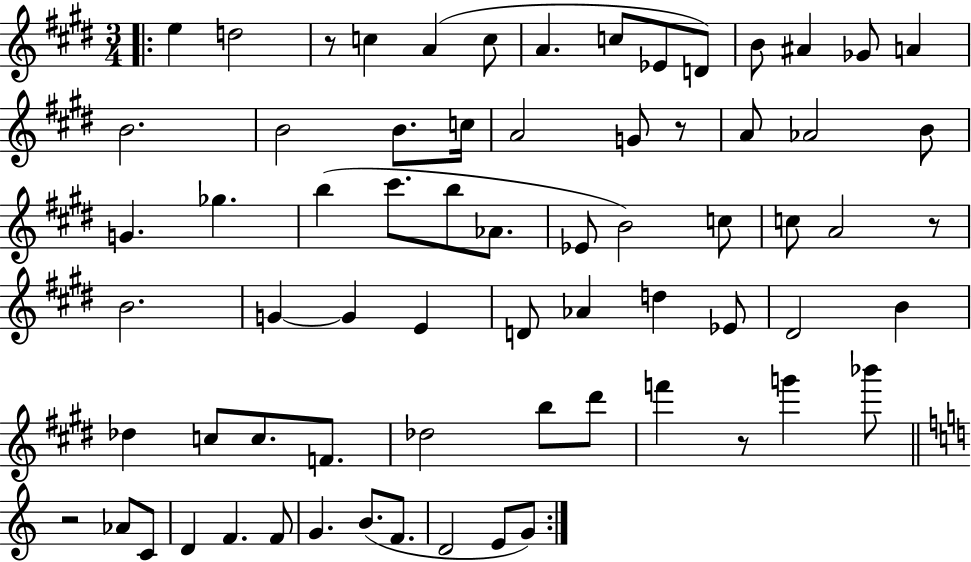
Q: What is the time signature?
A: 3/4